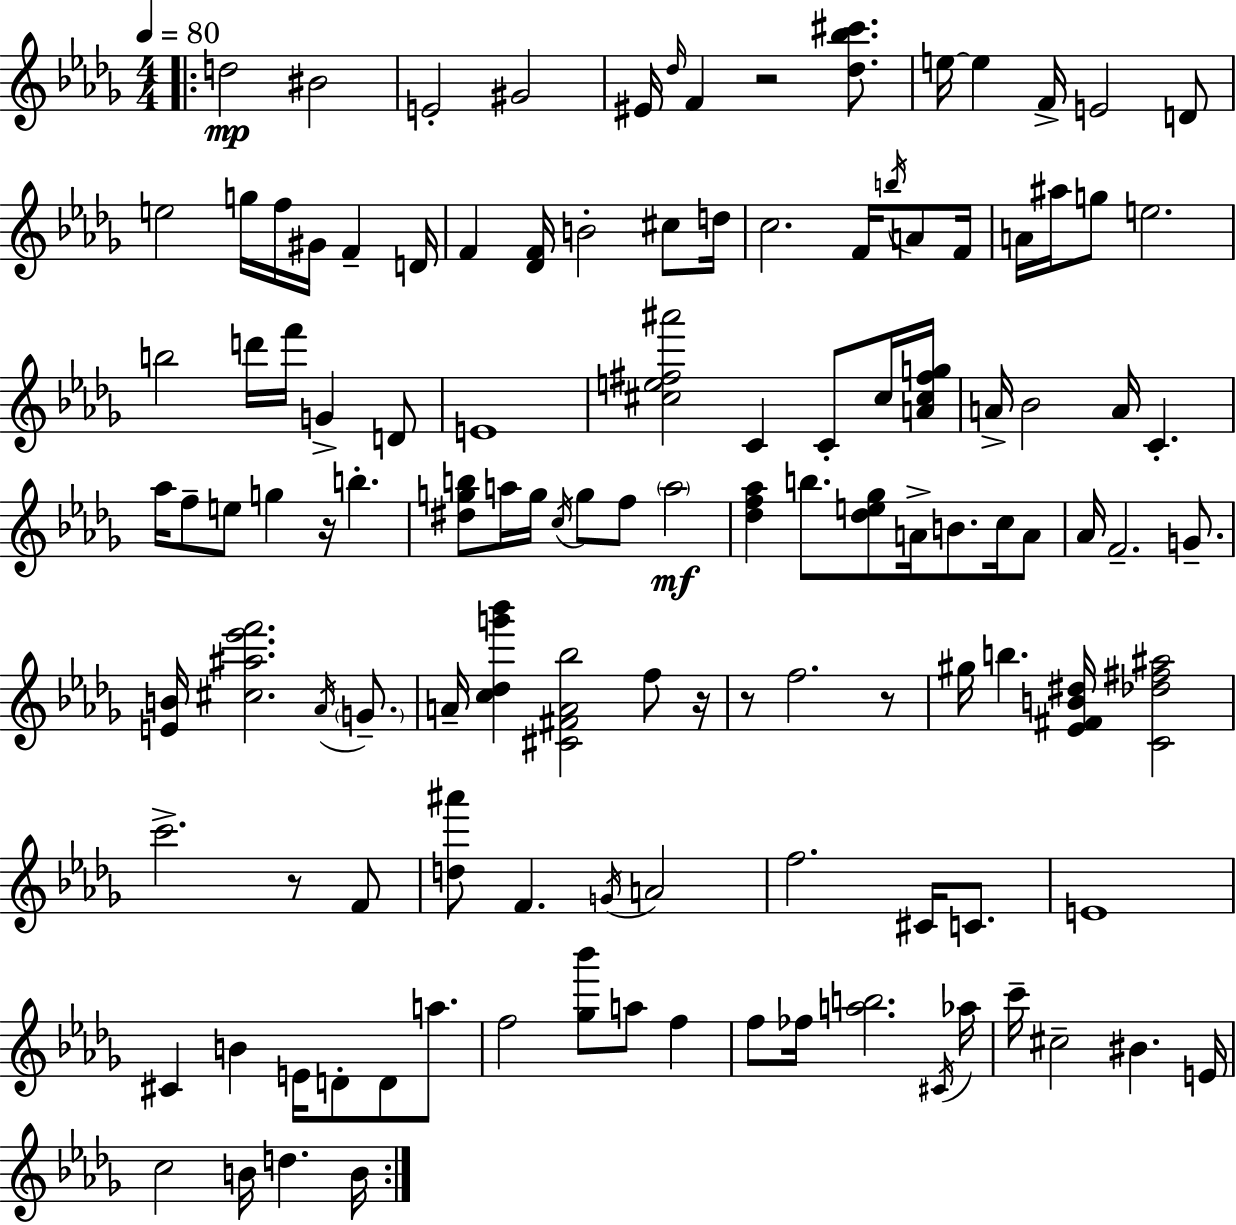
X:1
T:
M:4/4
L:1/8
Q:1/4=80
K:Bbm
|: !mp!=d4 ^B4 | .=E4 ^G4 | ^E/2 {d/2} F2 z4 [db^c']3/2 | =e/2- =e2 !accent!F/2 =E4 =D |
=e4 =g/2 f/2 ^G/2 !tenuto!F2 =D/2 | F2 [DF]/2 .=B4 ^c =d/2 | c6 F/2 {/=b/2} =A F/2 | =A/2 ^a/2 =g =e6 |
=b4 =d'/2 f'/2 !accent!=G2 =D | =E8 | [^c=e^f^a']4 =C2 .=C ^c/2 [=A^c^f=g]/2 | !accent!=A/2 B4 =A/2 .C3 |
a/2 !tenuto!f =e =g2 z/2 .=b3 | [^d=g=b] =a/2 =g/2 {/c/2} =g f !mf!=a4 | [dfa]2 =b3/2 [d=eg] !accent!=A/2 =B3/2 c/2 =A | A/2 !tenuto!F6 !tenuto!=G3/2 |
[=E=B]/2 [^c^a_e'f']6 {/_A/2} !tenuto!=G3/2 | !tenuto!=A/2 [cd=g'b']2 [^C^F=Ab]4 =f z/2 | z f6 z | ^g/2 =b3 [E^F=B^d]/2 [C_d^f^a]4 |
!accent!c'6 z F | [=d^a'] F3 {/=G/2} =A4 | f6 ^C/2 =C3/2 | =E8 |
^C2 =B2 =E/2 .=D =D =a3/2 | f4 [gb'] =a f2 | f _f/2 [=a=b]6 {/^C/2} _a/2 | !tenuto!c'/2 !tenuto!^c4 ^B3 =E/2 |
c4 =B/2 =d3 =B/2 :|